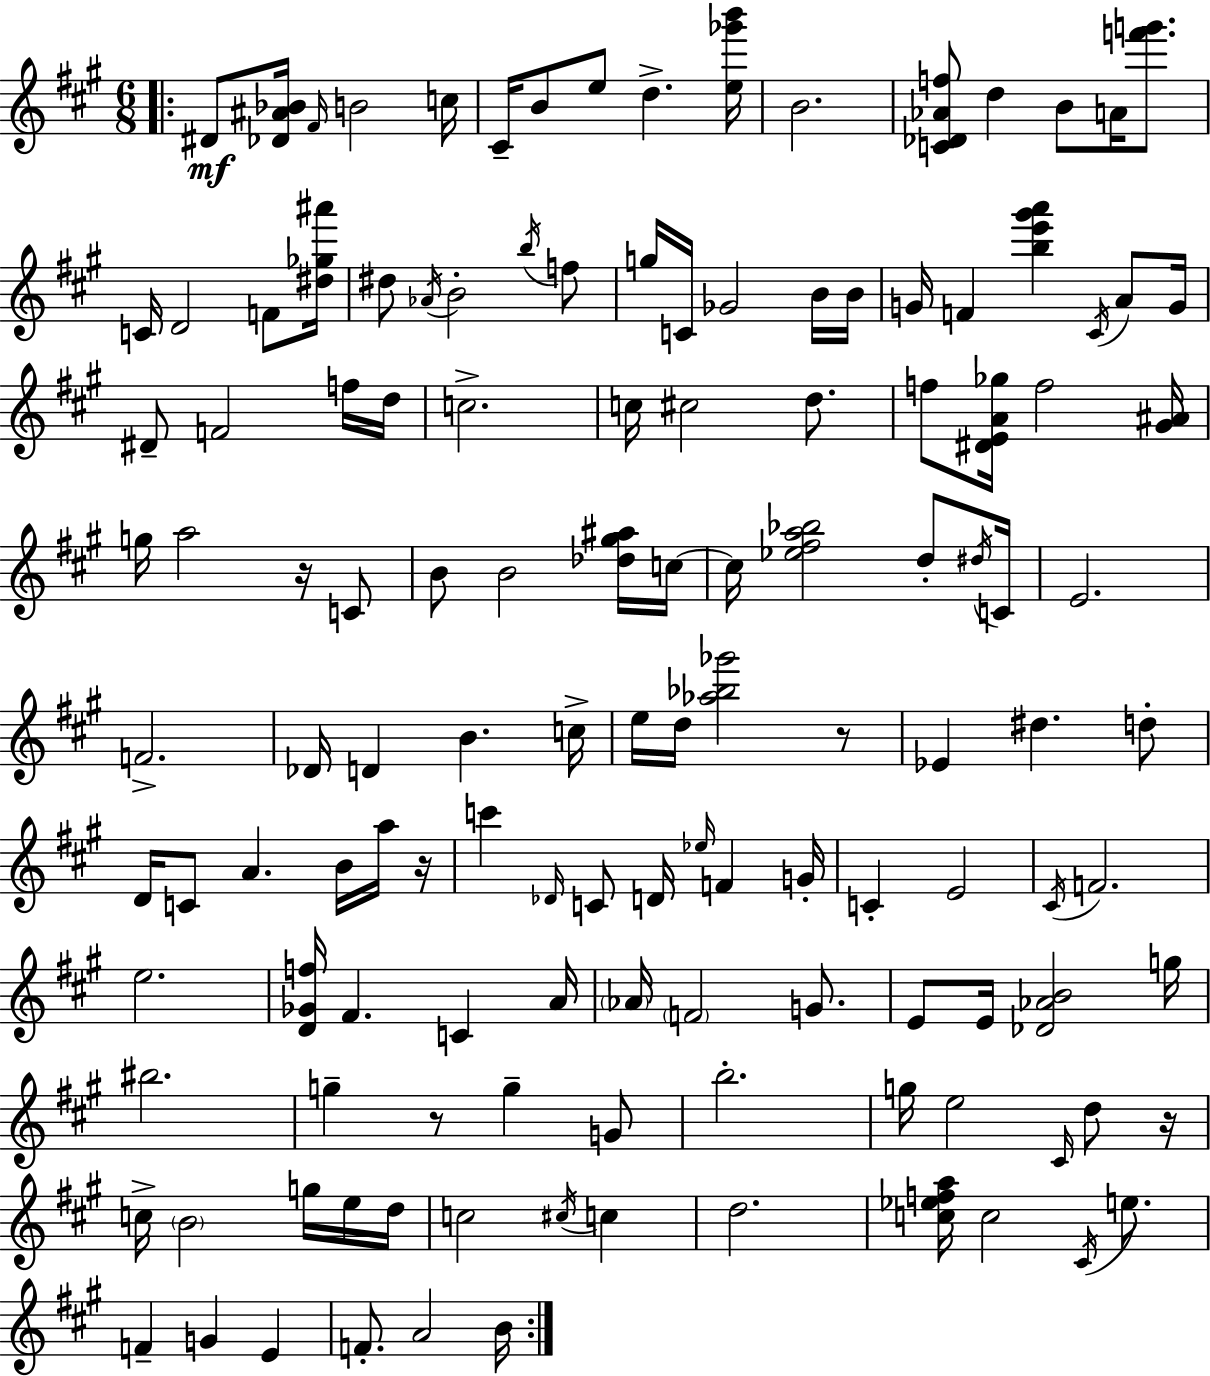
X:1
T:
M:6/8
L:1/8
K:A
|: !mf!^D [_D^A_B]/2 {F/2} =B4 =c/2 | !tenuto!C/2 B e !accent!d3 [e_g'b']/2 | B6 | [=C_D_A=f] =d2 B =A/2 [=f'=g']3/2 |
=C/2 D4 =F [^d_g^a']/2 | ^d {/_A/2} .B4 {/b/2} =f | =g/2 =C/2 _G4 B/2 B/2 | =G/2 =F2 [be'^g'a']2 {/C/2} A =G/2 |
!tenuto!^D =F4 =f/2 =d/2 | !accent!=c6 | =c/2 ^c4 d3/2 | =f [^DEA_g]/2 =f4 [^G^A]/2 |
=g/2 a4 z/2 =C | B B4 [_dg^a]/2 =c/2- | =c/2 [_efa_b]4 .d {/^d/2} =C/2 | E6 |
!accent!=F6 | _D/2 =D2 B3 !accent!=c/2 | e/2 d/2 [_a_b_g']4 z | _E2 ^d3 .=d |
D/2 =C A3 B/2 a/2 z/2 | =c'2 {_D/2} =C =D/2 {_e/2} =F2 .=G/2 | .=C2 E4 | {/C/2} =F6 |
e6 | [D_G=f]/2 ^F3 =C2 A/2 | _A/2 =F4 =G3/2 | E E/2 [_D_AB]4 =g/2 |
^b6 | !tenuto!=g2 z !tenuto!=g2 =G | .b6 | =g/2 e4 {C/2} d z/2 |
!accent!=c/2 B4 =g/2 e/2 d/2 | =c4 {/^c/2} =c2 | d6 | [=c_e=fa]/2 =c4 {/^C/2} =e3/2 |
!tenuto!=F2 =G2 E2 | .=F3/2 A4 B/2 :|